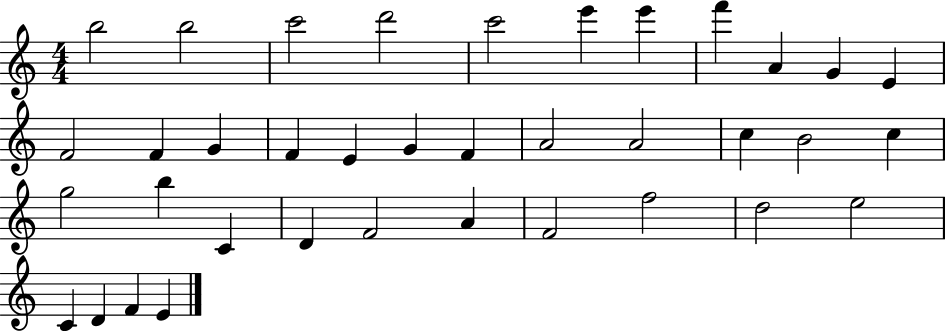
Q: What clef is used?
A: treble